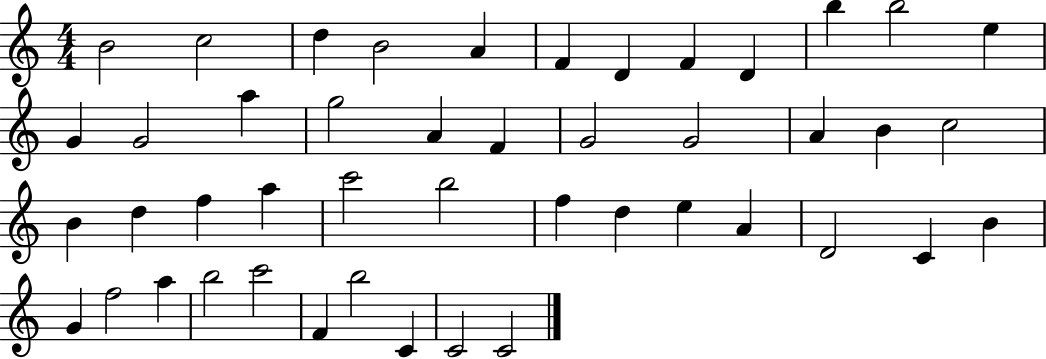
B4/h C5/h D5/q B4/h A4/q F4/q D4/q F4/q D4/q B5/q B5/h E5/q G4/q G4/h A5/q G5/h A4/q F4/q G4/h G4/h A4/q B4/q C5/h B4/q D5/q F5/q A5/q C6/h B5/h F5/q D5/q E5/q A4/q D4/h C4/q B4/q G4/q F5/h A5/q B5/h C6/h F4/q B5/h C4/q C4/h C4/h